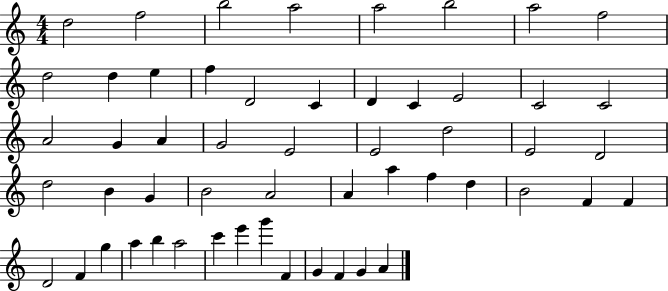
{
  \clef treble
  \numericTimeSignature
  \time 4/4
  \key c \major
  d''2 f''2 | b''2 a''2 | a''2 b''2 | a''2 f''2 | \break d''2 d''4 e''4 | f''4 d'2 c'4 | d'4 c'4 e'2 | c'2 c'2 | \break a'2 g'4 a'4 | g'2 e'2 | e'2 d''2 | e'2 d'2 | \break d''2 b'4 g'4 | b'2 a'2 | a'4 a''4 f''4 d''4 | b'2 f'4 f'4 | \break d'2 f'4 g''4 | a''4 b''4 a''2 | c'''4 e'''4 g'''4 f'4 | g'4 f'4 g'4 a'4 | \break \bar "|."
}